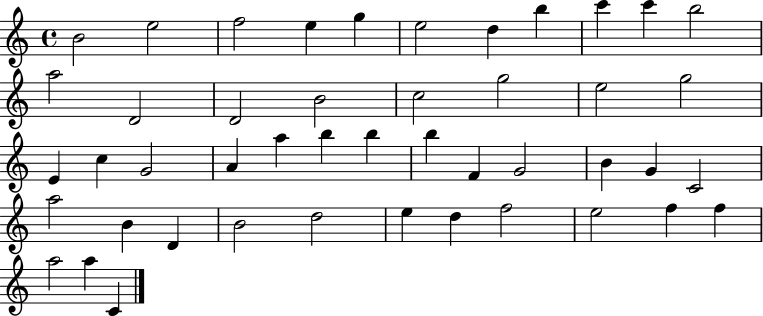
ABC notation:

X:1
T:
M:C
L:1/8
K:C
B4 e4 | f4 e2 g2 | e4 d2 b2 | c'2 c'2 b4 |
a4 D4 | D4 B4 | c4 g4 | e4 g4 |
E2 c2 G4 | A2 a2 b2 b2 | b2 F2 G4 | B2 G2 C4 |
a4 B2 D2 | B4 d4 | e2 d2 f4 | e4 f2 f2 |
a4 a2 C2 |]